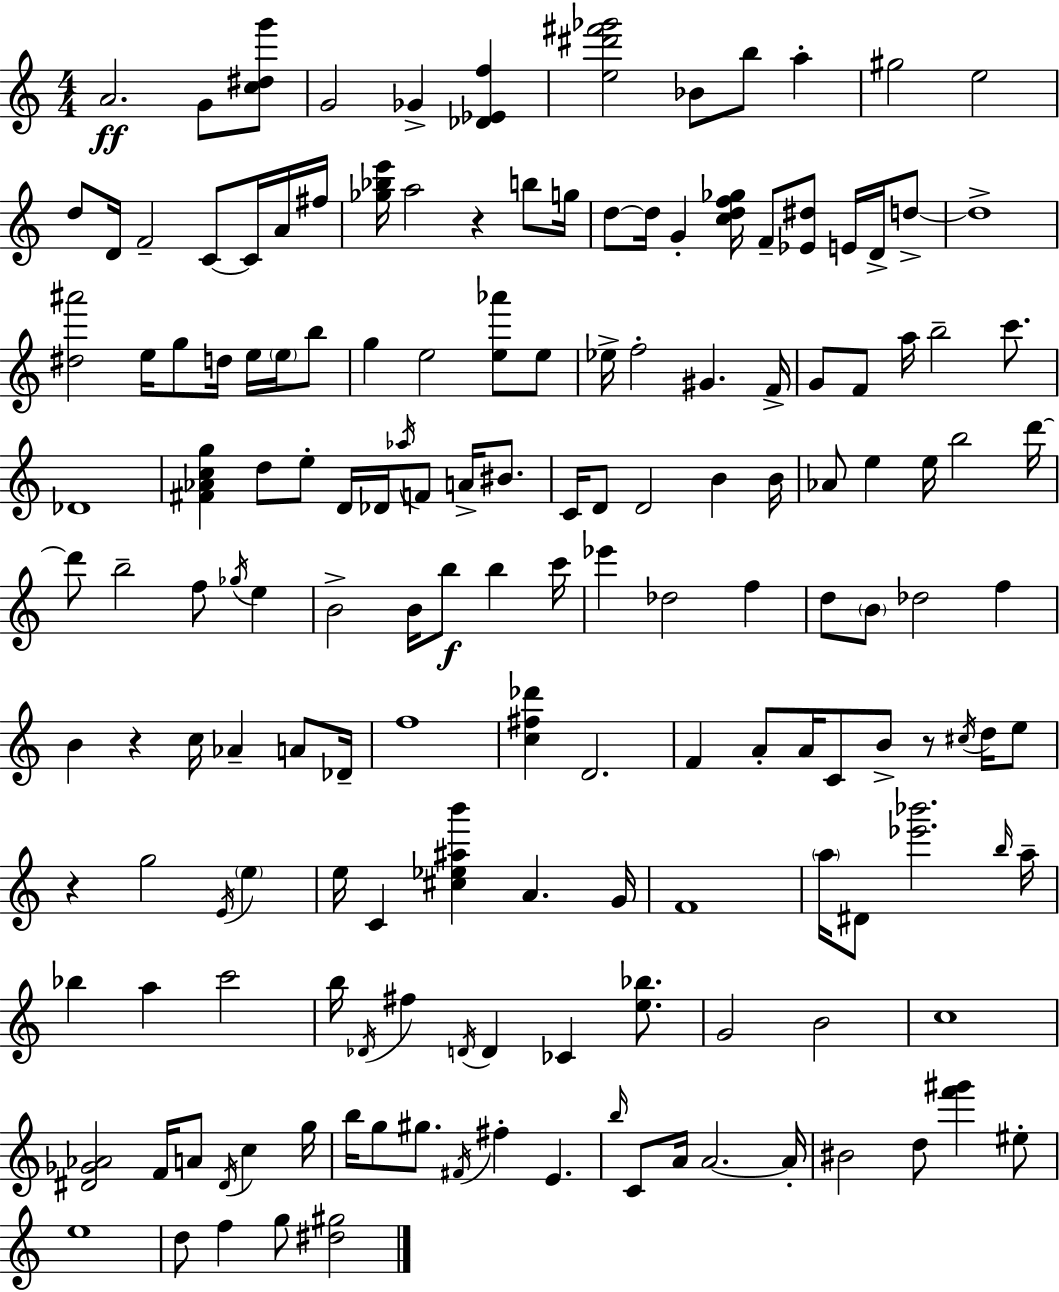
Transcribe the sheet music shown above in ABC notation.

X:1
T:
M:4/4
L:1/8
K:C
!ff!A6 G [c^dg'] | G4 !accent!_G2 [_D_Ef]2 | [e^d'^f'_g']4 _B =b .a2 | ^g4 e4 |
d D/2 !tenuto!F4 C- C/2 A/2 ^f/2 | [_g_be']/2 a4 z2 =b =g/2 | d- d/2 .G2 [cdf_g]/2 !tenuto!F [_E^d] =E/2 !accent!=D/2 !accent!=d- | !accent!d8 |
[^d^a']4 e/2 g =d/2 e/2 e/2 b | g2 e4 [e_a'] e | !accent!_e/2 .f4 ^G3 !accent!F/2 | G F a/2 !tenuto!b4 c'3/2 |
_D8 | [^F_Acg]2 d .e D/2 _D/2 {/_a/2} =F !accent!=A/2 ^B3/2 | C/2 D D4 B2 B/2 | _A e2 e/2 b4 d'/2- |
d' !tenuto!b4 f {/_g/2} e2 | !accent!B4 B/2 !f!b b2 c'/2 | _e'2 _d4 f2 | d B _d4 f2 |
B2 z2 c/2 !tenuto!_A2 =A !tenuto!_D/2 | f8 | [c^f_d']2 =D6 | F2 .A A/2 C !accent!B z {/^c/2} d/2 e |
z2 g4 {/E/2} e2 | e/2 C2 [^c_e^ab']2 =A3 G/2 | F8 | a/2 ^D [_e'_b']6 {=b/2} !tenuto!a/2 |
_b2 a2 c'4 | b/2 {/_D/2} ^f2 {/=D/2} =D2 _C2 [e_b]3/2 | G4 B4 | c8 |
[^D_G_A]4 F/2 =A {/^D/2} c2 =g/2 | b/2 g ^g3/2 {/^F/2} .^f2 E3 | {b/2} C A/2 A6- .A/2 | ^B4 d [f'^g']2 .^e |
e8 | d f2 g [^d^g]4 |]